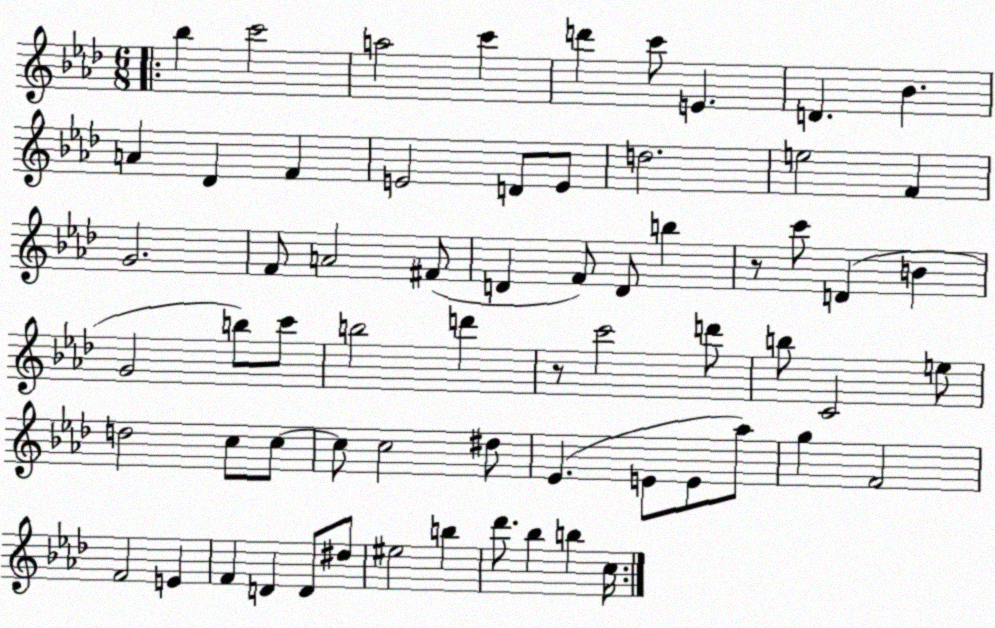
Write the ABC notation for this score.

X:1
T:
M:6/8
L:1/8
K:Ab
|: b2 c'4 | =a4 c'2 | =d'2 c' =E3 | =D3 B3 |
=A2 D2 F2 | =E4 =D =E | =d6 | =e4 F2 |
G6 | F =A4 (^F | =D2 F) =D =b2 | z c' (=D2 =B2 |
G4 =b) c' | =b4 =d'2 | z c'4 =d' | =b C4 =e |
=d4 c c- | c c4 ^d | (E3 =E =E a) | g2 F4 |
F4 =E2 | F2 =D2 =D ^d | ^e4 =b2 | d'3/2 b2 =b2 c/2 :|